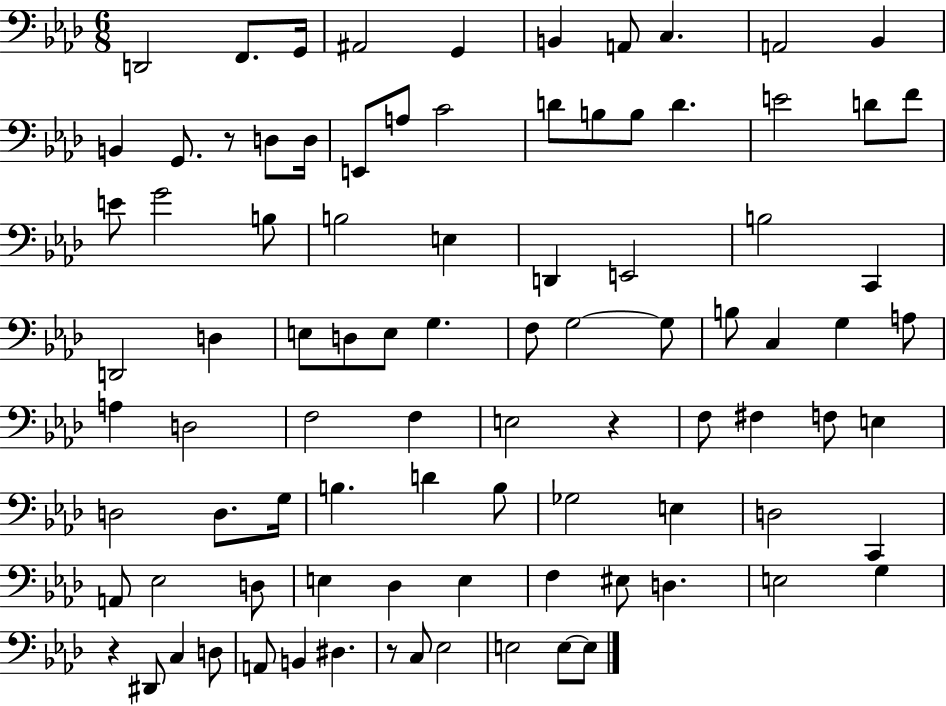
D2/h F2/e. G2/s A#2/h G2/q B2/q A2/e C3/q. A2/h Bb2/q B2/q G2/e. R/e D3/e D3/s E2/e A3/e C4/h D4/e B3/e B3/e D4/q. E4/h D4/e F4/e E4/e G4/h B3/e B3/h E3/q D2/q E2/h B3/h C2/q D2/h D3/q E3/e D3/e E3/e G3/q. F3/e G3/h G3/e B3/e C3/q G3/q A3/e A3/q D3/h F3/h F3/q E3/h R/q F3/e F#3/q F3/e E3/q D3/h D3/e. G3/s B3/q. D4/q B3/e Gb3/h E3/q D3/h C2/q A2/e Eb3/h D3/e E3/q Db3/q E3/q F3/q E#3/e D3/q. E3/h G3/q R/q D#2/e C3/q D3/e A2/e B2/q D#3/q. R/e C3/e Eb3/h E3/h E3/e E3/e